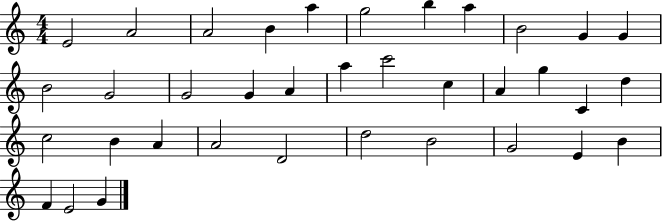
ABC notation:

X:1
T:
M:4/4
L:1/8
K:C
E4 A4 | A4 B2 a2 | g4 b2 a2 | B4 G2 G2 |
B4 G4 | G4 G2 A2 | a2 c'4 c2 | A2 g2 C2 d2 |
c4 B2 A2 | A4 D4 | d4 B4 | G4 E2 B2 |
F2 E4 G2 |]